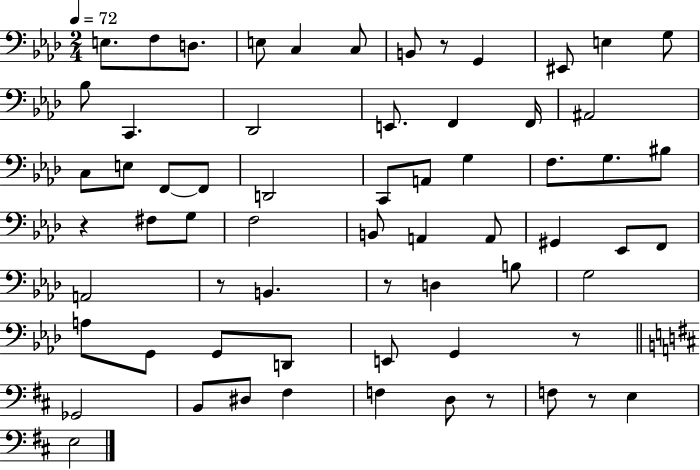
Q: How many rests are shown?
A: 7